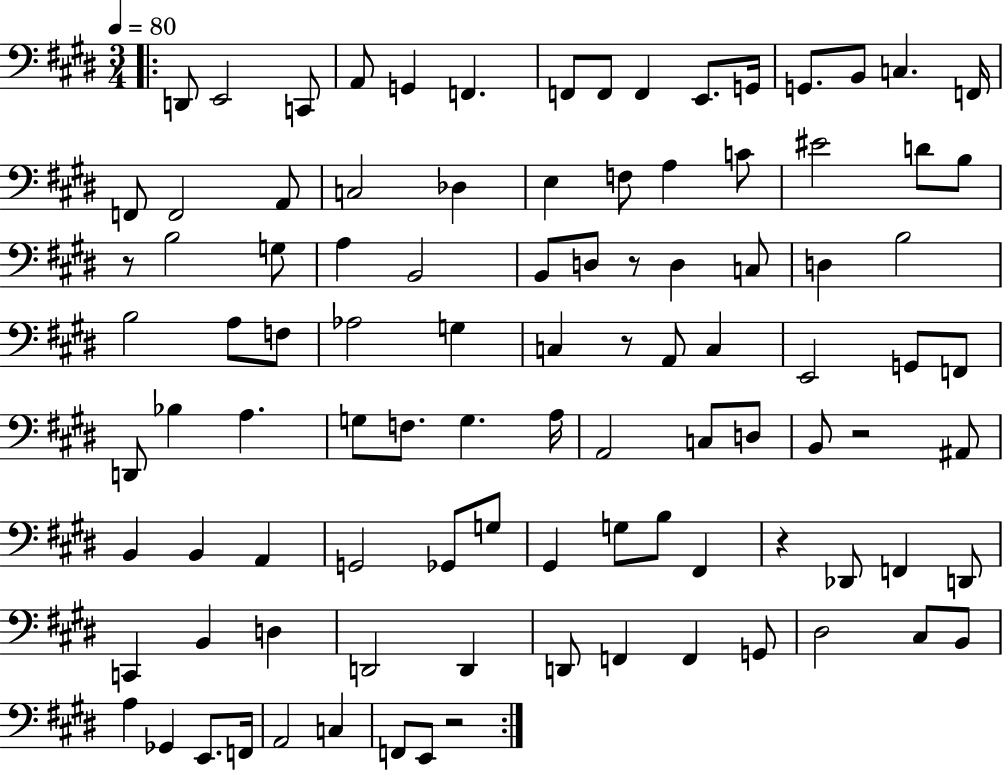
X:1
T:
M:3/4
L:1/8
Q:1/4=80
K:E clef=bass
|: =D,, E,,4 =C,, | A,, =G,,2 =F,,3 | =F,, =F,, =F,,2 E,,3/2 =G,,/2 | =G,,3/2 B,, =C,3 =F,,/2 |
=F,, =F,,4 A,, | =C,4 _D,2 | E,2 =F, A,2 =C | ^E4 =D B, |
z B,4 =G, | A,2 B,,4 | B,, =D, z =D,2 =C, | =D,2 B,4 |
B,4 A, =F, | _A,4 =G,2 | =C,2 z A,, =C,2 | E,,4 =G,, =F,, |
=D,, _B,2 A,3 | =G, =F,3/2 =G,3 A,/2 | A,,4 =C, =D, | B,, z4 ^A,, |
B,,2 B,,2 A,,2 | =G,,4 _G,, =G, | G,,2 =G, B, F,,2 | z2 _D,, =F,,2 =D,, |
=C,,2 B,,2 =D,2 | =D,,4 =D,,2 | =D,, =F,,2 =F,,2 =G,, | D,4 C, B,, |
A,2 _G,,2 E,,3/2 =F,,/2 | A,,4 =C,2 | =F,, E,, z4 :|